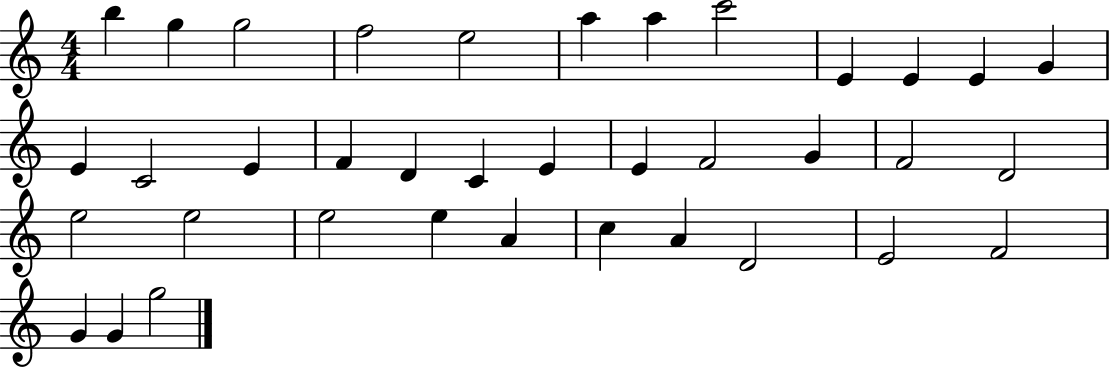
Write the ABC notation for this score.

X:1
T:
M:4/4
L:1/8
K:C
b2 g2 g4 | f4 e4 | a2 a2 c'4 | E2 E2 E2 G2 |
E2 C4 E2 | F2 D2 C2 E2 | E2 F4 G2 | F4 D4 |
e4 e4 | e4 e2 A2 | c2 A2 D4 | E4 F4 |
G2 G2 g4 |]